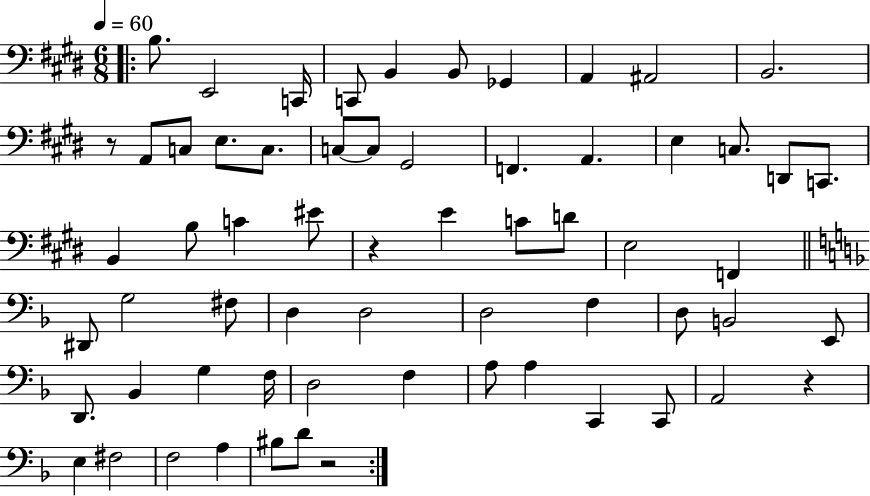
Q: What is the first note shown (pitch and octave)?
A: B3